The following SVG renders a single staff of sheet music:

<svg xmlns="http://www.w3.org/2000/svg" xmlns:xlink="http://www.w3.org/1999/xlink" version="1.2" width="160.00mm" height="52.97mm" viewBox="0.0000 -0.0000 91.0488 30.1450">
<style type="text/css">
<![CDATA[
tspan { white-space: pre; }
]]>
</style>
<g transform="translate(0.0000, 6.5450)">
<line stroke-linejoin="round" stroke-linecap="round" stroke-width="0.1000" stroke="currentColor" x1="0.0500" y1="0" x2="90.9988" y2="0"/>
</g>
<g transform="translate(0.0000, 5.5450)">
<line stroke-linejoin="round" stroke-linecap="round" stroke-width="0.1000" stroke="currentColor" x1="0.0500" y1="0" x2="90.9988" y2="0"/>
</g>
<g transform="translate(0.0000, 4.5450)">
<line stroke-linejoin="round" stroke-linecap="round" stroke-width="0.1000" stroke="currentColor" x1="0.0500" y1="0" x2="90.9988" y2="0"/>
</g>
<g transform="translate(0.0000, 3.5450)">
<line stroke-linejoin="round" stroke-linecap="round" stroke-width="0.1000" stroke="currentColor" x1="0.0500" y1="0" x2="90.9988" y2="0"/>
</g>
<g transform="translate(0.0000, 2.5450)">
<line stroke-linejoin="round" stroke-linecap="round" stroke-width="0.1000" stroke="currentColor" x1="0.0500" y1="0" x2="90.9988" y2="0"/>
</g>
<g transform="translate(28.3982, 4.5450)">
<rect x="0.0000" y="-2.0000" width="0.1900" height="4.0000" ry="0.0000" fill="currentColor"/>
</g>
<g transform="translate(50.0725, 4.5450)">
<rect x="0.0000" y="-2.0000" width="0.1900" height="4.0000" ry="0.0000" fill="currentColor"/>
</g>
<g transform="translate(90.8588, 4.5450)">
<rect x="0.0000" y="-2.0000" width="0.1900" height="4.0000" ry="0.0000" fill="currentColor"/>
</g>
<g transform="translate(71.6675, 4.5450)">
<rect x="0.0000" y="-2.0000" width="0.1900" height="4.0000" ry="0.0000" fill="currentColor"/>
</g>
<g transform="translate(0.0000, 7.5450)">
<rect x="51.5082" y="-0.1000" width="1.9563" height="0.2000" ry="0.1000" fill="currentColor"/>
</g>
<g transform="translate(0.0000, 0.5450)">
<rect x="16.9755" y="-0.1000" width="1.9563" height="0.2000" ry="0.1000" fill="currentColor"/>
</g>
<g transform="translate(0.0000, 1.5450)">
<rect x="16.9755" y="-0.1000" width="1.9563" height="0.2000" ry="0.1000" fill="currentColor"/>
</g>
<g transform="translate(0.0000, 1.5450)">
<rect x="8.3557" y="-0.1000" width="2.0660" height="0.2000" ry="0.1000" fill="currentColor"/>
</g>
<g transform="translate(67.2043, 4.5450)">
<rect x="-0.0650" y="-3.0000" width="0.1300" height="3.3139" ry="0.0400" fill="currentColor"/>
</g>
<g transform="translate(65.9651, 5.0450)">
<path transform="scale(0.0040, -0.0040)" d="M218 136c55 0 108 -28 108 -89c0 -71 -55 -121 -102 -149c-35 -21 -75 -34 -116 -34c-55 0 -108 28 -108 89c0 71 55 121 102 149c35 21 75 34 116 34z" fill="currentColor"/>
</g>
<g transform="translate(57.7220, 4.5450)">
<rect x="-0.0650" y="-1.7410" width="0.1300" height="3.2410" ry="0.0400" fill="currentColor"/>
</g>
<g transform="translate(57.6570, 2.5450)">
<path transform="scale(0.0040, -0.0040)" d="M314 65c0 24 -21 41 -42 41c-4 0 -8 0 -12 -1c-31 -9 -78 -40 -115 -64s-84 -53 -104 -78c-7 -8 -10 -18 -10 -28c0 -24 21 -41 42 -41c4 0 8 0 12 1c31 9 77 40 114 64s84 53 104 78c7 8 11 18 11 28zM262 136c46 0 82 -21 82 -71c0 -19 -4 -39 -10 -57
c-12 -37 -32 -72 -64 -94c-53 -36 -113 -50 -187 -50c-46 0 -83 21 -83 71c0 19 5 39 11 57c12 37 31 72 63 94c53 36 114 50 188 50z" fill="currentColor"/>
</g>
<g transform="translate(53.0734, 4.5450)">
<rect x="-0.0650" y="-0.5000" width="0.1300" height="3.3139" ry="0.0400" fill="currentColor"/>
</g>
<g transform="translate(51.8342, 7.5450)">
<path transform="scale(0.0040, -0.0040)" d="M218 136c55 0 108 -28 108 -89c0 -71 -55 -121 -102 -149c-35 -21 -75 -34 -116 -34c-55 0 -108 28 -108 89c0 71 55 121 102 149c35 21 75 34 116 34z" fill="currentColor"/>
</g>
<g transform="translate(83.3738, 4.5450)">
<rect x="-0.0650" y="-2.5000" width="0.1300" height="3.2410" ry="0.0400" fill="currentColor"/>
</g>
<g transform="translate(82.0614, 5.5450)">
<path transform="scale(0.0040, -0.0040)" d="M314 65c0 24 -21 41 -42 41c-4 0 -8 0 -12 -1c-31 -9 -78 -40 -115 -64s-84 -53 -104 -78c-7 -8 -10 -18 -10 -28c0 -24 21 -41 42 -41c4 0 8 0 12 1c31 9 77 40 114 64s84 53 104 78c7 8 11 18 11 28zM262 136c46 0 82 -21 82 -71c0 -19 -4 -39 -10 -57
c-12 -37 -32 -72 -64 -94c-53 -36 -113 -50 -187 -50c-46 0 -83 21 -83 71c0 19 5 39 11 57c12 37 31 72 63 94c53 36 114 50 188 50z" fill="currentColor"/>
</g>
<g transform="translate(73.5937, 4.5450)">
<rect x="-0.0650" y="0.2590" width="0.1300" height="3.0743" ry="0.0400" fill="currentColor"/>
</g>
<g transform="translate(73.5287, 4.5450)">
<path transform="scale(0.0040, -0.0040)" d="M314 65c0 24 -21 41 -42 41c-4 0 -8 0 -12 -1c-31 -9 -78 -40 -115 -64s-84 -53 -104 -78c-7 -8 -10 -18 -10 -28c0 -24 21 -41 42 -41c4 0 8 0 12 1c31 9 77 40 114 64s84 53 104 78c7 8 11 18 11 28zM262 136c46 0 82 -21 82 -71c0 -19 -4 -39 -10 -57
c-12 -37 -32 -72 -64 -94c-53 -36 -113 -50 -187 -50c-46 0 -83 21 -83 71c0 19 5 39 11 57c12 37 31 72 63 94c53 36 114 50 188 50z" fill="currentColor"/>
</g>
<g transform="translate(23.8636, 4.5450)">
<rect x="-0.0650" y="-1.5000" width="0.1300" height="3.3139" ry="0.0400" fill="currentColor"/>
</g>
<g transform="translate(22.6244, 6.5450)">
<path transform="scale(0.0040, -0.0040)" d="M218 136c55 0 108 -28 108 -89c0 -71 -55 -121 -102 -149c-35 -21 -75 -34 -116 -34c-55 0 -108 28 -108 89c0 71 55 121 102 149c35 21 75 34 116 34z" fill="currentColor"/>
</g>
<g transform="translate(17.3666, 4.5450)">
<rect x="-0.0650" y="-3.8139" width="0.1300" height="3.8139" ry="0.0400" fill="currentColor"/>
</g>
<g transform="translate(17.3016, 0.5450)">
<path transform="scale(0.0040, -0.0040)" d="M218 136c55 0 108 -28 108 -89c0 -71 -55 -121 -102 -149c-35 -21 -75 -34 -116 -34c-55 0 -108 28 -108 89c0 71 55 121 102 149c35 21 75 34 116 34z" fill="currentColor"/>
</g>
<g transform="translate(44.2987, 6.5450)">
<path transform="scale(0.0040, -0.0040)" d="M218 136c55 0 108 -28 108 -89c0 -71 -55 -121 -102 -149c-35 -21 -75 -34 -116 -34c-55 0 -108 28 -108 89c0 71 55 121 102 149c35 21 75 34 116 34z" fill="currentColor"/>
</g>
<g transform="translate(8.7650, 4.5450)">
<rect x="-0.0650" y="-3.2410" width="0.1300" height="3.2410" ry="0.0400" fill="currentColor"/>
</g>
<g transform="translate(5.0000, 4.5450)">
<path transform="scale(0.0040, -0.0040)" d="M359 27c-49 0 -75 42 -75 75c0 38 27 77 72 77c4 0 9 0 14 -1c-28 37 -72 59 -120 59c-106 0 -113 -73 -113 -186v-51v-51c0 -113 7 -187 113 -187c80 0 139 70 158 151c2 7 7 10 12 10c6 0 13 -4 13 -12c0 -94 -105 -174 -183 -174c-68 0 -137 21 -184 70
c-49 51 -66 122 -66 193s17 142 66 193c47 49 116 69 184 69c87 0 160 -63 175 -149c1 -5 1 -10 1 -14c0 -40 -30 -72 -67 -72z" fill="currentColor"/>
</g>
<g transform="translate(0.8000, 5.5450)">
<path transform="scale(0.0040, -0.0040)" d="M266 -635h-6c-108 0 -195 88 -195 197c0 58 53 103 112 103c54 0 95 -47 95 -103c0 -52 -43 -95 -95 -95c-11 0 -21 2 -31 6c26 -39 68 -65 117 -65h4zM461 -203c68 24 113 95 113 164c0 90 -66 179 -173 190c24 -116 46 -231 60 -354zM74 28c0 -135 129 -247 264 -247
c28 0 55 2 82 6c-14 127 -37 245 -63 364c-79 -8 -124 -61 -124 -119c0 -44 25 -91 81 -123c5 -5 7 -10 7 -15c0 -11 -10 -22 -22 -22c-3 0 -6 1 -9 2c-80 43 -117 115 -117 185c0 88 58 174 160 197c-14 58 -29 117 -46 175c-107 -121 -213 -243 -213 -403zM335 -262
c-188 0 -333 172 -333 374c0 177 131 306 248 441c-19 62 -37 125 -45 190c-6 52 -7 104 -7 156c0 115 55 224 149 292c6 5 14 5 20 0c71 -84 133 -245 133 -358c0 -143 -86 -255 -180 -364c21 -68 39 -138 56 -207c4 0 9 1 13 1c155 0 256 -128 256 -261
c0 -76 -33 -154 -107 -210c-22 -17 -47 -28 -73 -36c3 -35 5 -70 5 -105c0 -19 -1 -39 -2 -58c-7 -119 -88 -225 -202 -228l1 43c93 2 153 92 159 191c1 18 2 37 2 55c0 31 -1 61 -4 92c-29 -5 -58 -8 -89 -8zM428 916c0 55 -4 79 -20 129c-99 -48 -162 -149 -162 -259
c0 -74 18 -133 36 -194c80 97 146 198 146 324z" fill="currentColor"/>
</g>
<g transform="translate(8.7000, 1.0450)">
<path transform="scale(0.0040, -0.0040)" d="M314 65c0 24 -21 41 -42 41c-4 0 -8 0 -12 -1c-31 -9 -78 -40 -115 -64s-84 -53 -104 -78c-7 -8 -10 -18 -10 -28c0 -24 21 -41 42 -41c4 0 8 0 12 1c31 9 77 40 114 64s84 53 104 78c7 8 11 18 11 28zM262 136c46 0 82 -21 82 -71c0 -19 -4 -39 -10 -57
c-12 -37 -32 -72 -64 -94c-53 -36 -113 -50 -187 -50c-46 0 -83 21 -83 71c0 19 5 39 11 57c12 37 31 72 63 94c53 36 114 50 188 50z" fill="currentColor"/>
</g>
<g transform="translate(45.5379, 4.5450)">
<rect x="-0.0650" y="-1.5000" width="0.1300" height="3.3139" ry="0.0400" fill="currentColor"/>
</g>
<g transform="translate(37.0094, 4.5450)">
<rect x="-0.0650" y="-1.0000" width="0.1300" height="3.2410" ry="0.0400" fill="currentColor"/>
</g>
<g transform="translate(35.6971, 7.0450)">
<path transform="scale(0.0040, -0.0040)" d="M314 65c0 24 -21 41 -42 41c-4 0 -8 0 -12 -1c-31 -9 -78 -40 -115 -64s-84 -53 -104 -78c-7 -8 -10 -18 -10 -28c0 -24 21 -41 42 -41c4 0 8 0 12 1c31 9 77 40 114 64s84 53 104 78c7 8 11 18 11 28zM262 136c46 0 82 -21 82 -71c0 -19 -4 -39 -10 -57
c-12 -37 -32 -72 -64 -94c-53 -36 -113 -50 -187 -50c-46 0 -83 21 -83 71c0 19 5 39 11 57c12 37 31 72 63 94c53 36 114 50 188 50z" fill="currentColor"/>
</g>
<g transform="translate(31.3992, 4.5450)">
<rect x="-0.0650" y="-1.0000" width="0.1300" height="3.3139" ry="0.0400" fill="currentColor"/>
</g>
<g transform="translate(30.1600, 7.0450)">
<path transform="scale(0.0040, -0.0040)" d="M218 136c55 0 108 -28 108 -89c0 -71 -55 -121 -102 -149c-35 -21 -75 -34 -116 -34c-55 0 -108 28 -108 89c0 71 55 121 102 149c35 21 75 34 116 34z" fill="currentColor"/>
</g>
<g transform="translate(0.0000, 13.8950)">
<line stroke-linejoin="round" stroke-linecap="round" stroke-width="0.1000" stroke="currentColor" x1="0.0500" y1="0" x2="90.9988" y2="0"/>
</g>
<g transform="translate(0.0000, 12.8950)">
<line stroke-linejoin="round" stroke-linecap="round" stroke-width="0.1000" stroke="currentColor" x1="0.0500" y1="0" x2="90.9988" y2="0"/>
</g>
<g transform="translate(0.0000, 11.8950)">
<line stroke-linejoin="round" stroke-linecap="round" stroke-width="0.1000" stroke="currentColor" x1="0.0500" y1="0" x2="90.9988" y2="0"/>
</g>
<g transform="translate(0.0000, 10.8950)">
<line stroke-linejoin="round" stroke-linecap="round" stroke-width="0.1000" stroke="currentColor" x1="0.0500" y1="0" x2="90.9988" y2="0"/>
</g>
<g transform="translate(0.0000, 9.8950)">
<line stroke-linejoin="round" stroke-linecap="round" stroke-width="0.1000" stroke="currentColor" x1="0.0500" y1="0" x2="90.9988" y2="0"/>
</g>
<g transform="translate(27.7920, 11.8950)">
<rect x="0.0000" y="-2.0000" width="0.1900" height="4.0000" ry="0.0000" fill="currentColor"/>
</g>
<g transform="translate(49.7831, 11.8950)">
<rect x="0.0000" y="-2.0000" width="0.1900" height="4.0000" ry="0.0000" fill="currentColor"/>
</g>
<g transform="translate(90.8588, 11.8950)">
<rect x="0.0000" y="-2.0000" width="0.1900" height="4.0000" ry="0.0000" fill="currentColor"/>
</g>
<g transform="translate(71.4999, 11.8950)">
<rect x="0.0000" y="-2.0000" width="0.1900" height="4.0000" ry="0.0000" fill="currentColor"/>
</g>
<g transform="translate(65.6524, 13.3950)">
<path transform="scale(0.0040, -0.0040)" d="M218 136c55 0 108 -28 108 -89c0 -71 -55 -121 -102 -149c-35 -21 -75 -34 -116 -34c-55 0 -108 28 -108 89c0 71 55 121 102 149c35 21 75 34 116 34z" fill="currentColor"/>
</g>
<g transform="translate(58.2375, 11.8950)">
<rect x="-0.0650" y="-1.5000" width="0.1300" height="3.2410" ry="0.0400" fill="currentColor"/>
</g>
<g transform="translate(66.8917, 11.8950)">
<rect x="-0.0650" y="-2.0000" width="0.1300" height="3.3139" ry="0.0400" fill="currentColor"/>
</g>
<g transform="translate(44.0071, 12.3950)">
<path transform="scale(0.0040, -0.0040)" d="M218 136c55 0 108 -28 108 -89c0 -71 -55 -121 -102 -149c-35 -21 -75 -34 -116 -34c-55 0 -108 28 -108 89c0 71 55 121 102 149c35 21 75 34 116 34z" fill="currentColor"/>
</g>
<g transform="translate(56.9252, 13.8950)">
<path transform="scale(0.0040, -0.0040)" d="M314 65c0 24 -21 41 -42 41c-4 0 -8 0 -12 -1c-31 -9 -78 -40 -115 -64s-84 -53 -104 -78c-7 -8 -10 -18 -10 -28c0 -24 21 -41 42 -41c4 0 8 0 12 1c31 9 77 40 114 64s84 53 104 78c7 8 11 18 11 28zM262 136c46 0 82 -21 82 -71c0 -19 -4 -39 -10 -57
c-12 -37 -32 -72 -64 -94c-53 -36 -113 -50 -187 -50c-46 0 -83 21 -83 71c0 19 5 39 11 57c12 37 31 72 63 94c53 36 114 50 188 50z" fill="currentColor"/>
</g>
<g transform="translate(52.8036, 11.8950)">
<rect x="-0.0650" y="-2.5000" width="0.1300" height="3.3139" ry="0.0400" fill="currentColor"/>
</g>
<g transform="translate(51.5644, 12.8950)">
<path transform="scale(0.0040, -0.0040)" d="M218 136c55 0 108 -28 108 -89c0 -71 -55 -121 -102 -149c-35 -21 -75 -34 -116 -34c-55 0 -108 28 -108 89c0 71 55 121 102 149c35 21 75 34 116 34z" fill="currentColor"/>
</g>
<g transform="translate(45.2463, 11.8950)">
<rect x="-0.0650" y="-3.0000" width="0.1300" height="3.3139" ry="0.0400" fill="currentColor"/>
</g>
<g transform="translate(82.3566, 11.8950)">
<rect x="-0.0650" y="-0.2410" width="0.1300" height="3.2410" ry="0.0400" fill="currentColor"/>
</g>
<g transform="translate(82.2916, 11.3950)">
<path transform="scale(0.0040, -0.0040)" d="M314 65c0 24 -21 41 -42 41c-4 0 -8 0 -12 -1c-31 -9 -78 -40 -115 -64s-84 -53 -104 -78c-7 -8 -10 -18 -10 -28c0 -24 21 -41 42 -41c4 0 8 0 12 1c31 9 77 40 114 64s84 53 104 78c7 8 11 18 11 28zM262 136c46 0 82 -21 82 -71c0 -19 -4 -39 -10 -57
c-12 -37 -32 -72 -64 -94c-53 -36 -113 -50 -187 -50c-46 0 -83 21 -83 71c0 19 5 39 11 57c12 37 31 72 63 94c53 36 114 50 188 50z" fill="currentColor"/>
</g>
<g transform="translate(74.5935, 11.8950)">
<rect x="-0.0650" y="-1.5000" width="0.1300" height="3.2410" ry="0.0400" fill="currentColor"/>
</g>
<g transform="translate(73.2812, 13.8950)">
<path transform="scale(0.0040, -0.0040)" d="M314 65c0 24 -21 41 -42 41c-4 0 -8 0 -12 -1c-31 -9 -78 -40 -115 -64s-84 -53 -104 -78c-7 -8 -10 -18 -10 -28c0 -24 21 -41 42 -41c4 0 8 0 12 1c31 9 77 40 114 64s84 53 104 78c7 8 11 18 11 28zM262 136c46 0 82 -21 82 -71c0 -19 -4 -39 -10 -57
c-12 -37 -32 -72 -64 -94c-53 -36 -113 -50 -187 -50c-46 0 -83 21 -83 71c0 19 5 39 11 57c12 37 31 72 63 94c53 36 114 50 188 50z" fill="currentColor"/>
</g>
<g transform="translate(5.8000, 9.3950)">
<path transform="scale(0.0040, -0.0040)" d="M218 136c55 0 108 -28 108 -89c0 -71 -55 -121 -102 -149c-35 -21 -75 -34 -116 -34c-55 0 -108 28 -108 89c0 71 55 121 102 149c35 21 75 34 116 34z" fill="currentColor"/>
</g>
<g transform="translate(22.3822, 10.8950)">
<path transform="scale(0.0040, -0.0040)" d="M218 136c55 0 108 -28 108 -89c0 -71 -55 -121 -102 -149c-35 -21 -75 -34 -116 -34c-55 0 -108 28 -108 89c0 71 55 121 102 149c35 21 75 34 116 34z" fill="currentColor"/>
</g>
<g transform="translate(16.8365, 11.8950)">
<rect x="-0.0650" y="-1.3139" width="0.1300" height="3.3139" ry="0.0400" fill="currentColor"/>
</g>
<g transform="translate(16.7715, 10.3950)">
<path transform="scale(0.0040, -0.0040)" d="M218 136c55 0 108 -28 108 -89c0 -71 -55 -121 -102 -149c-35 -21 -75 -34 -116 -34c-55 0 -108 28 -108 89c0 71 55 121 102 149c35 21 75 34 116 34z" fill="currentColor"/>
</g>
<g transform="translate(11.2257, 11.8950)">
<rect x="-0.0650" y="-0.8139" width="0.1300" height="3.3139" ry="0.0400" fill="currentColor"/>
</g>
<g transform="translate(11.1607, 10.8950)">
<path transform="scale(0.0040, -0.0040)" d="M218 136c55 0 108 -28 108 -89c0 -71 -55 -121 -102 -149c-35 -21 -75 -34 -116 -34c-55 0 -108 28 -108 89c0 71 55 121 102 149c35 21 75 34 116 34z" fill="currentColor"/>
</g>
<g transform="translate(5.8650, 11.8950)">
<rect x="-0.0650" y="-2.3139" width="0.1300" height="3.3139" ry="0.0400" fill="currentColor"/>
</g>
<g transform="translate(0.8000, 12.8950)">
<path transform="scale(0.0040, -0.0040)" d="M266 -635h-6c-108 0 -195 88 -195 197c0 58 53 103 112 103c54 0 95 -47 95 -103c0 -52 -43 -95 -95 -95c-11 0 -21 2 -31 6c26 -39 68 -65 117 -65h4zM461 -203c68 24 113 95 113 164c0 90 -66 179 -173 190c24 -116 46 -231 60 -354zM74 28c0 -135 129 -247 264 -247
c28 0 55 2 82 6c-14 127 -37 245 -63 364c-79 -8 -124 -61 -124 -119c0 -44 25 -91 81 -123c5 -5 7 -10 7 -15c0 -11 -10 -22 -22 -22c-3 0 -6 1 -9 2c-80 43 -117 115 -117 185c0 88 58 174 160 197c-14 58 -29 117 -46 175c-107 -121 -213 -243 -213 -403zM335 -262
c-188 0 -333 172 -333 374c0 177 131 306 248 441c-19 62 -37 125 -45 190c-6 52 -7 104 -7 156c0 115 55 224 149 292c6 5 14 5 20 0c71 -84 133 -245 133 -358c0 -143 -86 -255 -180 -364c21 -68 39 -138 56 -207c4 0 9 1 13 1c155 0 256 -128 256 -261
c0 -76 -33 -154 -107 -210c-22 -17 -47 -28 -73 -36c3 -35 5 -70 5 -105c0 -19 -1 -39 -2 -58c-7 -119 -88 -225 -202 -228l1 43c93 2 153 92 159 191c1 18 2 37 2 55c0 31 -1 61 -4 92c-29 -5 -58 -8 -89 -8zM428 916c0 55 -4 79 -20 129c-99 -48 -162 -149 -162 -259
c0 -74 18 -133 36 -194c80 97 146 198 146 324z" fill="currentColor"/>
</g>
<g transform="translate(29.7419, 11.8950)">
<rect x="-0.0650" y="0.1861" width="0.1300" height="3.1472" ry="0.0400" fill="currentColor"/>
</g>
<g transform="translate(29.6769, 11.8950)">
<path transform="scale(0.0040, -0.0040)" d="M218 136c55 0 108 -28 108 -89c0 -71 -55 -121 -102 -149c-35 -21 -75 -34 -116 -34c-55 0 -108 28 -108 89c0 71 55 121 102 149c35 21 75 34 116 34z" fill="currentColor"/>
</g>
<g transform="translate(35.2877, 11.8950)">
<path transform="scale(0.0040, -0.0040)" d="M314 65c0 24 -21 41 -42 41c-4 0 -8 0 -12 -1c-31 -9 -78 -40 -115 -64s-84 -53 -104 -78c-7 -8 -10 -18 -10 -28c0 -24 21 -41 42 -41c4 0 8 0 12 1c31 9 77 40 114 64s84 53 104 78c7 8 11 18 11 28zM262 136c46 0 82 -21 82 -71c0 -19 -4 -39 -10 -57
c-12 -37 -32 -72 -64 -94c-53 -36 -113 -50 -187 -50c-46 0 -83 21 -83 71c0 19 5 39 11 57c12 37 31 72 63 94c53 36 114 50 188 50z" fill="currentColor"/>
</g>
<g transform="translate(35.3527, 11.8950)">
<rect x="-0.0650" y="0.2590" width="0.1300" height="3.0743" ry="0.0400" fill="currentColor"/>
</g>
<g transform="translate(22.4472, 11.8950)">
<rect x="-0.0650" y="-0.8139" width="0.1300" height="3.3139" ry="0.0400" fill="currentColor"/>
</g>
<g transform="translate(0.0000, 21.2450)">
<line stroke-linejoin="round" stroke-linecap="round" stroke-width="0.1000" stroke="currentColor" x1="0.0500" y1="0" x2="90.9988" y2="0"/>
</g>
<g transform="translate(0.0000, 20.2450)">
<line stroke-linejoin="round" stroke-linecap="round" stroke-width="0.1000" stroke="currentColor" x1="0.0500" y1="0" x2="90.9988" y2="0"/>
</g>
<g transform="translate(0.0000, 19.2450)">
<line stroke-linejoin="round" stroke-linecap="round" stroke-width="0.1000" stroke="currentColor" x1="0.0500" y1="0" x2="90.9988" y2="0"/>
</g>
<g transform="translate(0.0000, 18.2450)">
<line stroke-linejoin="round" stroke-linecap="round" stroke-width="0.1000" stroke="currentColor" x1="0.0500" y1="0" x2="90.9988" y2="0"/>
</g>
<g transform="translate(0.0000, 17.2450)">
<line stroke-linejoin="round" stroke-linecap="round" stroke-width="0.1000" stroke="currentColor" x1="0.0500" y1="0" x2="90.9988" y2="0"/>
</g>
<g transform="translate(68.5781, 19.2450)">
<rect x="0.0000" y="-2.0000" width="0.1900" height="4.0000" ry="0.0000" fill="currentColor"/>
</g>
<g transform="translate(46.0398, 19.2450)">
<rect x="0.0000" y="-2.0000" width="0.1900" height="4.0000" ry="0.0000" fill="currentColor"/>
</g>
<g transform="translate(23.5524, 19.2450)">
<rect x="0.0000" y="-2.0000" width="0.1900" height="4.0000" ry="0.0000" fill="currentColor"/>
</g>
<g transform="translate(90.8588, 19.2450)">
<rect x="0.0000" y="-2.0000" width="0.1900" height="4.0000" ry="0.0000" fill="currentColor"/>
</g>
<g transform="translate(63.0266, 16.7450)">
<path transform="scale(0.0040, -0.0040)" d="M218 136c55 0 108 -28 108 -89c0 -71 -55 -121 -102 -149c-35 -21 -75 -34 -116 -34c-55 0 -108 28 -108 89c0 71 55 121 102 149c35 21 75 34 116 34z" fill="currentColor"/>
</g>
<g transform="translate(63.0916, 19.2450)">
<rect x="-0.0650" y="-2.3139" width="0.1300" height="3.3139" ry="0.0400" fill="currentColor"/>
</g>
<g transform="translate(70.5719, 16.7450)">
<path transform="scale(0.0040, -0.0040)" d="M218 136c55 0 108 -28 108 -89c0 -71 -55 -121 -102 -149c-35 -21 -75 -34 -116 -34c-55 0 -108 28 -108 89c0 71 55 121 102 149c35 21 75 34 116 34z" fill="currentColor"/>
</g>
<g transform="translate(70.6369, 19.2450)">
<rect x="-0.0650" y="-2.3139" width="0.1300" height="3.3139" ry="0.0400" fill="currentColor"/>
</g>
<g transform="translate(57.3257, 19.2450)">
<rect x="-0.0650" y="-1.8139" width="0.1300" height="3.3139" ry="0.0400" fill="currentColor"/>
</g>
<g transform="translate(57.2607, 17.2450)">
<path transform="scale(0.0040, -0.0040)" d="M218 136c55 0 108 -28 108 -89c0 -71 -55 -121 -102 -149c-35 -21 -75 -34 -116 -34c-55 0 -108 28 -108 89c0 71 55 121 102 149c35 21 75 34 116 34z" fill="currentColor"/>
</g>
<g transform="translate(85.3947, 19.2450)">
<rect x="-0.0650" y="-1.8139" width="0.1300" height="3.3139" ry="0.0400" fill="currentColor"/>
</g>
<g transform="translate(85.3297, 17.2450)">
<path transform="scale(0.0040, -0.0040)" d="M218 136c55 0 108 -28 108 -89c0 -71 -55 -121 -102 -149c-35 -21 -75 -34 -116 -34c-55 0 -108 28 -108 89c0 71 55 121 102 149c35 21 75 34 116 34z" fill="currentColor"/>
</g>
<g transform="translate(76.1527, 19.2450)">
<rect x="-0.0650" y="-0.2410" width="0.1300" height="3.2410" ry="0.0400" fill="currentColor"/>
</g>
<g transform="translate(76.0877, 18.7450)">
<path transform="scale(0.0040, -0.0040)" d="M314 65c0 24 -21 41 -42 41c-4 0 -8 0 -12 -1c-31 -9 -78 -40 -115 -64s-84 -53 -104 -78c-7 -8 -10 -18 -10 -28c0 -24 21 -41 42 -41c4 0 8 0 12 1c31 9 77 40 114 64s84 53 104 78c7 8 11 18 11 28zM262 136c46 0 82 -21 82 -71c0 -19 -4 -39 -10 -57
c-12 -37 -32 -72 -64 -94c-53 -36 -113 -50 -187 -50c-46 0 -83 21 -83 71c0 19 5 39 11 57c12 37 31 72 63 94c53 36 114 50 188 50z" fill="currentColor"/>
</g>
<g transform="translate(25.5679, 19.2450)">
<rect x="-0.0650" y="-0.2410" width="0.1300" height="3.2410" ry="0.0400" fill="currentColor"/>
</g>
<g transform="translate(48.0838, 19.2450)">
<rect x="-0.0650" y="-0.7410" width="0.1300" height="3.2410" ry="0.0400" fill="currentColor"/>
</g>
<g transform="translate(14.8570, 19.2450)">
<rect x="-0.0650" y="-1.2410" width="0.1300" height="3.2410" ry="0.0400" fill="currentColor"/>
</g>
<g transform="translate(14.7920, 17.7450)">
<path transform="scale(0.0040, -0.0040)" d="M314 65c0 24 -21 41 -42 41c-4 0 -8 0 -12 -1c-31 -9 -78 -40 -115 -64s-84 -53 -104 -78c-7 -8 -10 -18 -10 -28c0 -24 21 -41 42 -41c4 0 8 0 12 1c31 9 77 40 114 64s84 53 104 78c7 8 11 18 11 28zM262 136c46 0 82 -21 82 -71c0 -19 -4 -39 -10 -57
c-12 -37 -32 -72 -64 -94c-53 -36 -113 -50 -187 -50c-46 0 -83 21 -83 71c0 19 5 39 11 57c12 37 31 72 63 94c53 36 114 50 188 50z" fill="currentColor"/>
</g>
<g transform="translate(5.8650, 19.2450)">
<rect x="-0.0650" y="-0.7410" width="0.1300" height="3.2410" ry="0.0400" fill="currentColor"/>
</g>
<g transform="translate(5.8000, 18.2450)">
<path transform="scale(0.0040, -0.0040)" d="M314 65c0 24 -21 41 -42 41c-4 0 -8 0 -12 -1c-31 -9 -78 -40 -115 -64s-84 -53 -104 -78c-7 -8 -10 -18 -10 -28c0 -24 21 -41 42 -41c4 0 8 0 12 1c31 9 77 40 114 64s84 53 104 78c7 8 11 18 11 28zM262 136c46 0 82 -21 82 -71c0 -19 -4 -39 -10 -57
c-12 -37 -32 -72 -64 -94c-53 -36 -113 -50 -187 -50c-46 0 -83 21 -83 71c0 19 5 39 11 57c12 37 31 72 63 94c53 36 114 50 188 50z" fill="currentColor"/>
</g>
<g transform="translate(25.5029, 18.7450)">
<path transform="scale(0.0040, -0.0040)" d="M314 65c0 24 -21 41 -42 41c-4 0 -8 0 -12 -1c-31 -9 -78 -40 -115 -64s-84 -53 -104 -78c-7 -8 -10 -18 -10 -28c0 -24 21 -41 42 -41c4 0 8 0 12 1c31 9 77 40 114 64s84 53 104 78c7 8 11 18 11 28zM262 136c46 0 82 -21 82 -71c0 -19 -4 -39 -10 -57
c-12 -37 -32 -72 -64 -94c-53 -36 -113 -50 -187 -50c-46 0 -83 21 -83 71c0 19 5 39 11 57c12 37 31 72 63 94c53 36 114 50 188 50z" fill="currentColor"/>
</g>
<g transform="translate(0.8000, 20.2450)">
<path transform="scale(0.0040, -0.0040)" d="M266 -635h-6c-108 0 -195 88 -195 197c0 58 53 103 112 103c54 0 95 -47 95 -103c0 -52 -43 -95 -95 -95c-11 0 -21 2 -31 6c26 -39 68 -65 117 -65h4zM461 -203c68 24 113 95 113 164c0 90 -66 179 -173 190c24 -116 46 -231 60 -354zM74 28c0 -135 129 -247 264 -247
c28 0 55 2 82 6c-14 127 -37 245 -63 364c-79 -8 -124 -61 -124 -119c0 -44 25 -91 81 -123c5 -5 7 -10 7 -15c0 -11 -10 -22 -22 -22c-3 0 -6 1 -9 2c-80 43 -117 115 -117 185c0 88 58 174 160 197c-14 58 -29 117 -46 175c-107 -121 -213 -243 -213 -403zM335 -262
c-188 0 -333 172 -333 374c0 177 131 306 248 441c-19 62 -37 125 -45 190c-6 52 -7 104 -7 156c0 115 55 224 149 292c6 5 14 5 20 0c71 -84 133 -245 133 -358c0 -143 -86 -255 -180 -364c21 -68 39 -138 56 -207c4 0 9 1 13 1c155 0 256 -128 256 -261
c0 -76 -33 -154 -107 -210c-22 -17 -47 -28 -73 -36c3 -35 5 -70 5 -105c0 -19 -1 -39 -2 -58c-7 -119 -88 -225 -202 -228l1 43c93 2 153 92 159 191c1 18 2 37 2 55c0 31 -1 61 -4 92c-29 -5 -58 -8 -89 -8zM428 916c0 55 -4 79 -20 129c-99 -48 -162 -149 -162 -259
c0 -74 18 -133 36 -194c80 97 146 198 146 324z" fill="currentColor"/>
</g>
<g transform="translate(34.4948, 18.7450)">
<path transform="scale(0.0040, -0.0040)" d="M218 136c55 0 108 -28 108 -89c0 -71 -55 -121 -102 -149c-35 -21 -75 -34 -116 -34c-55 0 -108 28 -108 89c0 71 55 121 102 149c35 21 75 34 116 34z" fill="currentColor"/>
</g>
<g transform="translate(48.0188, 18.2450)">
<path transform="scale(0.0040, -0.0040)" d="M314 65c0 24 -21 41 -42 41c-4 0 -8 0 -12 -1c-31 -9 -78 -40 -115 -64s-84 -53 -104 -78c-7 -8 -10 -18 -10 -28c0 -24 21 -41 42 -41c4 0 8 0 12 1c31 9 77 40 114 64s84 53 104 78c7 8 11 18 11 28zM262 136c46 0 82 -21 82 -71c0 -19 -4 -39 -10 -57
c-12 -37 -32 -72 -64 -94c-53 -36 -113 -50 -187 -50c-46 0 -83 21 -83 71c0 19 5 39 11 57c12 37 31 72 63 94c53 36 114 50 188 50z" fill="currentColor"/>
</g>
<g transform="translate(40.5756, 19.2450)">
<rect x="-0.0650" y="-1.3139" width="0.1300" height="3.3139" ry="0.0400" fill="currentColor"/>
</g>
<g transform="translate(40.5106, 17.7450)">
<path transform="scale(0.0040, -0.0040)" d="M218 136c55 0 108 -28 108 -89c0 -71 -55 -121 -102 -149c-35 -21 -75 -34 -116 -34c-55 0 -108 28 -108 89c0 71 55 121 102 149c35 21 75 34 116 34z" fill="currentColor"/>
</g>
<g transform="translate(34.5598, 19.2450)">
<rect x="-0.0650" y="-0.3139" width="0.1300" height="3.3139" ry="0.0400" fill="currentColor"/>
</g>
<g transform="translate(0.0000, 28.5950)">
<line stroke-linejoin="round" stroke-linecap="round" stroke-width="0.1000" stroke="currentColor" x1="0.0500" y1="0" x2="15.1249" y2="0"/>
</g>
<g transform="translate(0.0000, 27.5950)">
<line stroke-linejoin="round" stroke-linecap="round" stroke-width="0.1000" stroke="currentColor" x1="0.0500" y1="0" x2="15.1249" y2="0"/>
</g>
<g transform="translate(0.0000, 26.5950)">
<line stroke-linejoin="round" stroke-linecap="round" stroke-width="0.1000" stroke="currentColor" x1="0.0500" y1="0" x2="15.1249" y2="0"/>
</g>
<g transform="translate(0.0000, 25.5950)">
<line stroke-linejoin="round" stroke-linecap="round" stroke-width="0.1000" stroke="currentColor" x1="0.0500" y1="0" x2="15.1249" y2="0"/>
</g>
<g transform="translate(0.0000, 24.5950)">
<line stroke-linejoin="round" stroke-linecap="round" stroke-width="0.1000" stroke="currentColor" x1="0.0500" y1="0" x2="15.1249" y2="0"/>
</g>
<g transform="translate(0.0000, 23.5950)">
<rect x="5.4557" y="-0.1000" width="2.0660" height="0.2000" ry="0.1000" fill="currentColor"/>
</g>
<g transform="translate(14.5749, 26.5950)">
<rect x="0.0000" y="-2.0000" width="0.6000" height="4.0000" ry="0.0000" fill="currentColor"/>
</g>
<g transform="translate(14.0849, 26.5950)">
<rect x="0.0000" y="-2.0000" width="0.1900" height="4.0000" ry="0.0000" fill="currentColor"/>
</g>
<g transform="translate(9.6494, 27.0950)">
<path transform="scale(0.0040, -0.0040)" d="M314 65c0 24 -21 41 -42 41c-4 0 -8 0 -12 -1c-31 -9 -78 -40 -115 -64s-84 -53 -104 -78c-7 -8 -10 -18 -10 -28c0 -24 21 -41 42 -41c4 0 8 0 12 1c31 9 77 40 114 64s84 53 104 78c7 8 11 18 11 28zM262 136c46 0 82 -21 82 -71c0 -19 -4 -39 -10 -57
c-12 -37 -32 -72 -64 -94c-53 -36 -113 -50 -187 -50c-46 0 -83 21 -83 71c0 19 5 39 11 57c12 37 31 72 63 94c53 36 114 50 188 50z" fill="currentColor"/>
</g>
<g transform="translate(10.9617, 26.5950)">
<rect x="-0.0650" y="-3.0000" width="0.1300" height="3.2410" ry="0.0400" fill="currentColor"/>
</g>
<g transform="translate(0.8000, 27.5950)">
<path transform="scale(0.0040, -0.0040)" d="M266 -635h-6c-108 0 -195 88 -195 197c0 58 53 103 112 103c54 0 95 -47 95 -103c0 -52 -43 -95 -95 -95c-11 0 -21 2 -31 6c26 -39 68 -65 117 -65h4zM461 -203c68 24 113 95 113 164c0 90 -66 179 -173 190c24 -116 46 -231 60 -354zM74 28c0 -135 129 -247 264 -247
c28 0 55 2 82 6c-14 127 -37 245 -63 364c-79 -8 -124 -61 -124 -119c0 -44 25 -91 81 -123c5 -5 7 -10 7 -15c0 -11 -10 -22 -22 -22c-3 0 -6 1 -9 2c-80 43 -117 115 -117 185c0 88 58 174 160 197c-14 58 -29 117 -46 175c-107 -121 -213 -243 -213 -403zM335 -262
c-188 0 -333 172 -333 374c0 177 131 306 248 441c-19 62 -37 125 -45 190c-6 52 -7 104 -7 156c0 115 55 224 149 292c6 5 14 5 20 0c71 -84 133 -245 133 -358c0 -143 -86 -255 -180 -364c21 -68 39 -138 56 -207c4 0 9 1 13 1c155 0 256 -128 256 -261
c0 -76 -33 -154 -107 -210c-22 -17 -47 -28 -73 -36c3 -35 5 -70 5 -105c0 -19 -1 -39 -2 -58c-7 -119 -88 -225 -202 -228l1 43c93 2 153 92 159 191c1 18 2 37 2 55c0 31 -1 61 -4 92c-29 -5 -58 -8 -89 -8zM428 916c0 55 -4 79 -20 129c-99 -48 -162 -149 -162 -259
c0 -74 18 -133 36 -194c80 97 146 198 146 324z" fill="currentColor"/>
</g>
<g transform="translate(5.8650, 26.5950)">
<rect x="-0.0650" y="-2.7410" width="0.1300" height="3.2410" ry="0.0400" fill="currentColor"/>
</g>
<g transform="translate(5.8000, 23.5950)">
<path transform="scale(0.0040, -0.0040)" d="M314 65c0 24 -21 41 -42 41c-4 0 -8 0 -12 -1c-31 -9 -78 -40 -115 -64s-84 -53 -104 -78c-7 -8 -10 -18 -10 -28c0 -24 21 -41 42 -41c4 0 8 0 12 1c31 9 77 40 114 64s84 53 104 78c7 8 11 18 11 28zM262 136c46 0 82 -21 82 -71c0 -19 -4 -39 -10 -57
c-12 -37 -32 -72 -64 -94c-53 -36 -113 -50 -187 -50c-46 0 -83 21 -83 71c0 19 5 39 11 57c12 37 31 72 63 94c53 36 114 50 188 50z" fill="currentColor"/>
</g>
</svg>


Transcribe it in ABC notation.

X:1
T:
M:C
L:1/8
K:C
b4 c'2 E2 | D2 D4 E2 | C2 f4 A2 | B4 G4 |
g2 d2 e2 d2 | B2 B4 A2 | G2 E4 F2 | E4 c4 |
d4 e4 | c4 c2 e2 | d4 f2 g2 | g2 c4 f2 |
a4 A4 |]